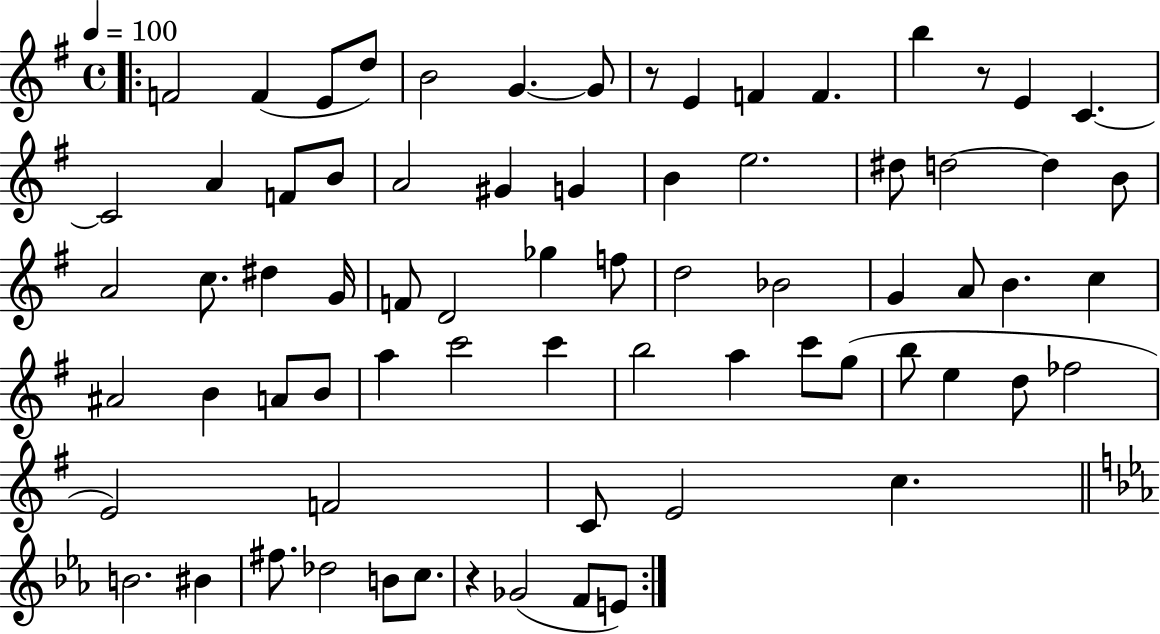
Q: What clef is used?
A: treble